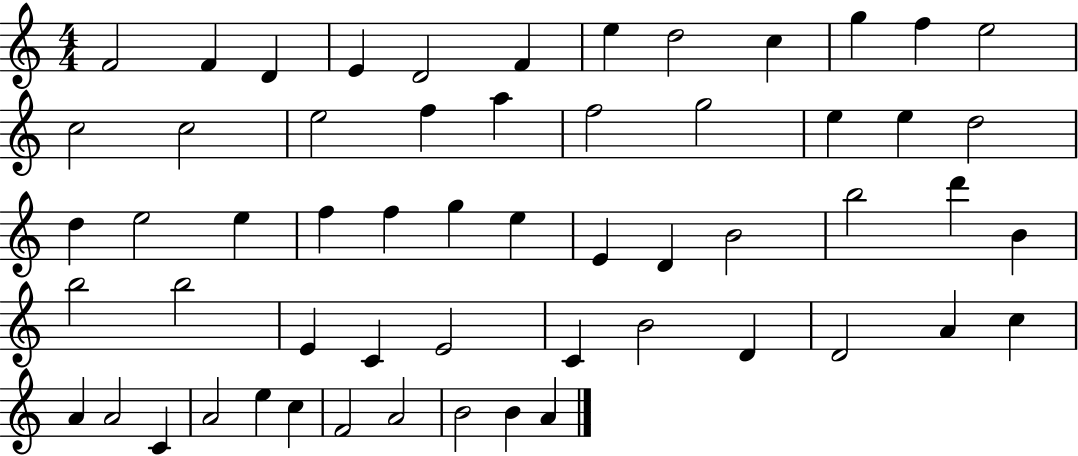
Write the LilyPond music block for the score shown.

{
  \clef treble
  \numericTimeSignature
  \time 4/4
  \key c \major
  f'2 f'4 d'4 | e'4 d'2 f'4 | e''4 d''2 c''4 | g''4 f''4 e''2 | \break c''2 c''2 | e''2 f''4 a''4 | f''2 g''2 | e''4 e''4 d''2 | \break d''4 e''2 e''4 | f''4 f''4 g''4 e''4 | e'4 d'4 b'2 | b''2 d'''4 b'4 | \break b''2 b''2 | e'4 c'4 e'2 | c'4 b'2 d'4 | d'2 a'4 c''4 | \break a'4 a'2 c'4 | a'2 e''4 c''4 | f'2 a'2 | b'2 b'4 a'4 | \break \bar "|."
}